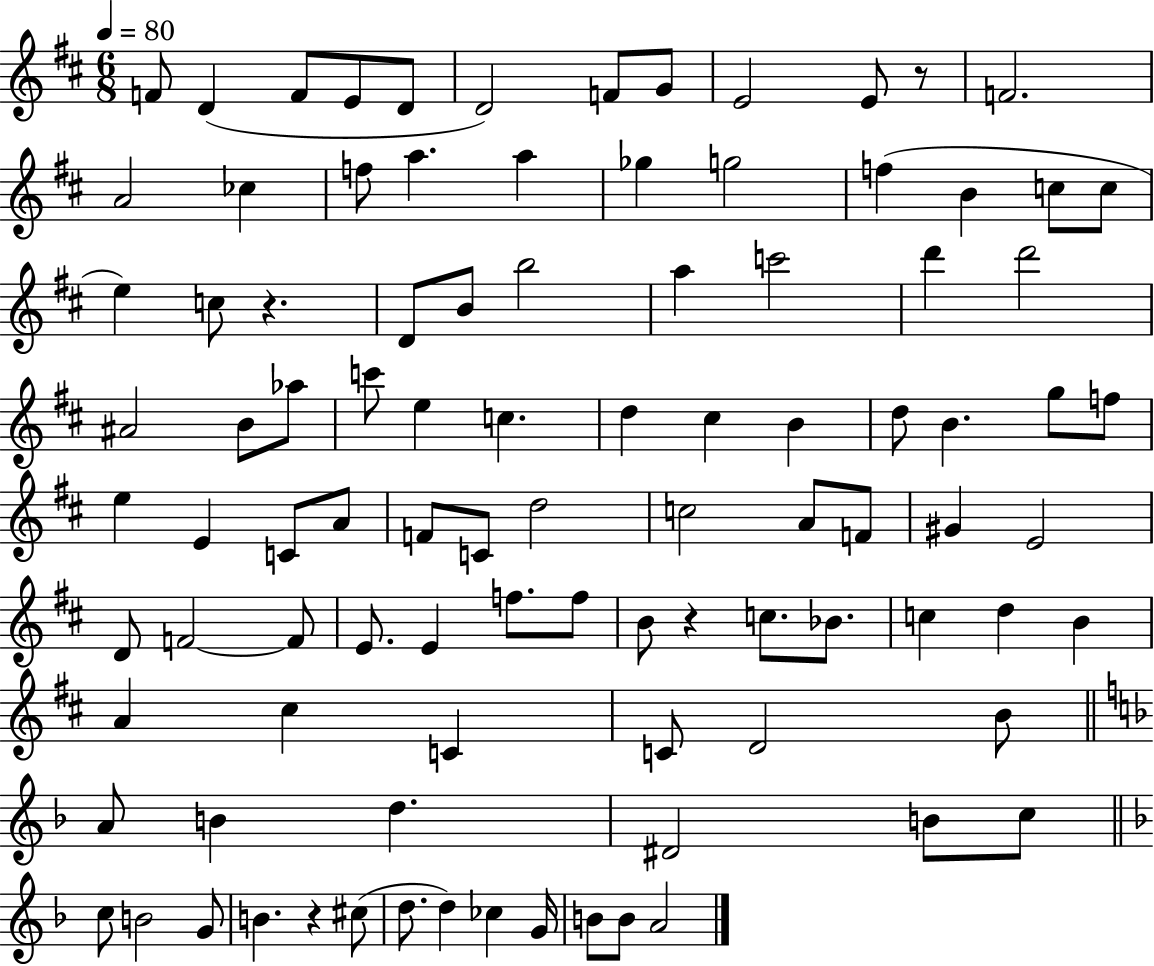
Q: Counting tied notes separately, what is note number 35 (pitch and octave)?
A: C6